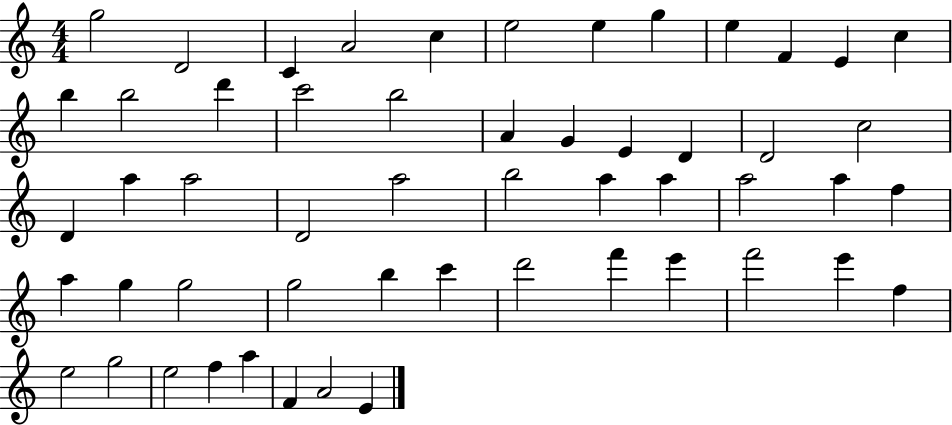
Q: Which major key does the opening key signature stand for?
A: C major